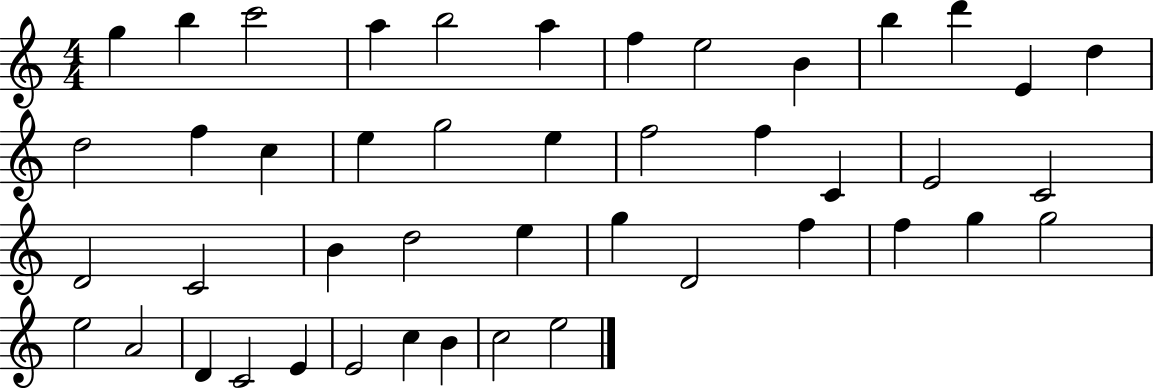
{
  \clef treble
  \numericTimeSignature
  \time 4/4
  \key c \major
  g''4 b''4 c'''2 | a''4 b''2 a''4 | f''4 e''2 b'4 | b''4 d'''4 e'4 d''4 | \break d''2 f''4 c''4 | e''4 g''2 e''4 | f''2 f''4 c'4 | e'2 c'2 | \break d'2 c'2 | b'4 d''2 e''4 | g''4 d'2 f''4 | f''4 g''4 g''2 | \break e''2 a'2 | d'4 c'2 e'4 | e'2 c''4 b'4 | c''2 e''2 | \break \bar "|."
}